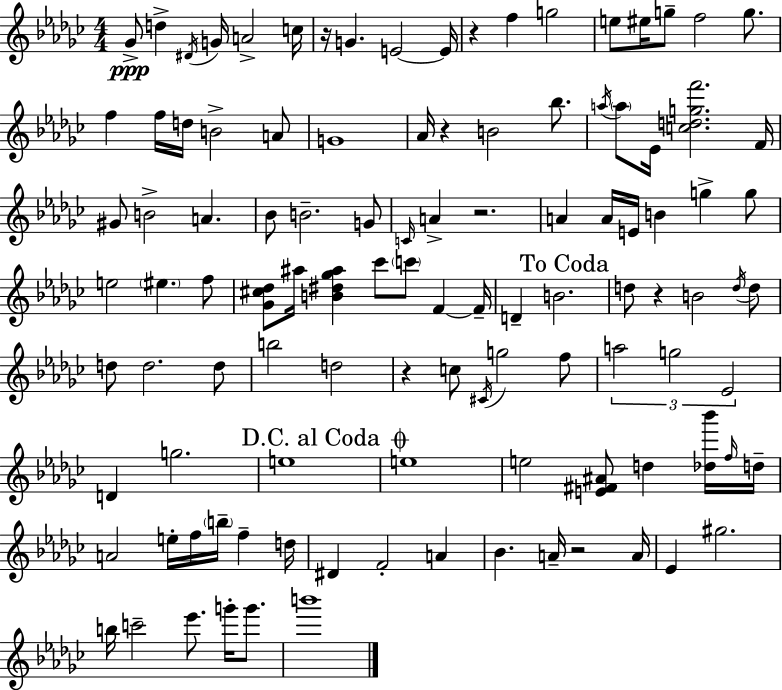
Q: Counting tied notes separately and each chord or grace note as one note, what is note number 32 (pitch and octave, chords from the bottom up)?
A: B4